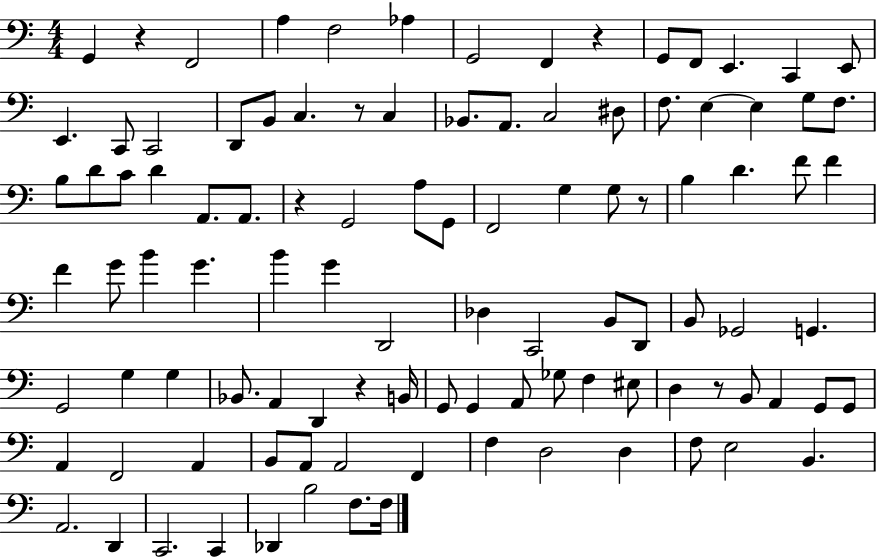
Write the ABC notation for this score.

X:1
T:
M:4/4
L:1/8
K:C clef=bass
G,,2 z2 F,,4 | A,2 F,4 _A,2 | G,,4 F,,2 z2 | G,, F,, E,,3 C,,2 E,, |
E,,3 C,, C,,4 | D,, B,, C,3 z C,2 | _B,,3/2 A,,3/2 C,4 ^D, | F,3/2 E,2- E,2 G, F,3/2 |
B, D C D2 A,,3/2 A,,3/2 | z2 G,,4 A, G,, | F,,4 G,2 G, z | B,2 D3 F F2 |
F2 G B2 G3 | B2 G2 D,,4 | _D,2 C,,4 B,, =D,, | B,, _G,,4 =G,,3 |
G,,4 G,2 G,2 | _B,,3/2 A,,2 D,,2 z2 =B,,/2 | G,, G,,2 A,, _G, F,2 ^E, | D,2 z B,, A,,2 G,, G,, |
A,,2 F,,4 A,,2 | B,, A,, A,,4 F,,2 | F,2 D,4 D,2 | F, E,4 B,,3 |
A,,6 D,,2 | C,,6 C,,2 | _D,,2 B,4 F,3/2 F,/2 |]